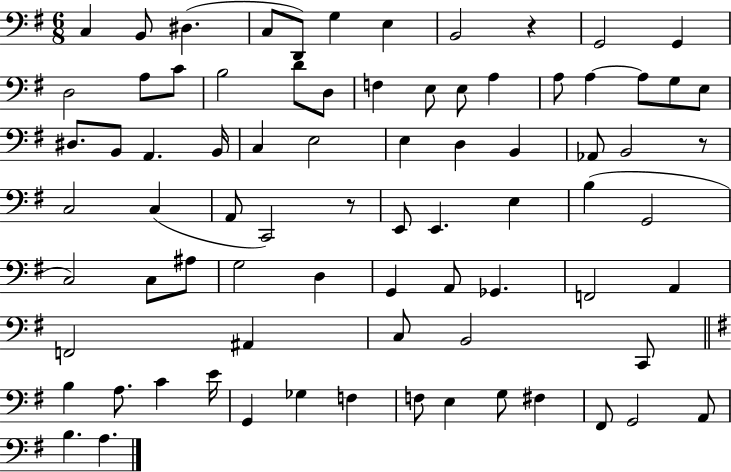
{
  \clef bass
  \numericTimeSignature
  \time 6/8
  \key g \major
  c4 b,8 dis4.( | c8 d,8) g4 e4 | b,2 r4 | g,2 g,4 | \break d2 a8 c'8 | b2 d'8 d8 | f4 e8 e8 a4 | a8 a4~ a8 g8 e8 | \break dis8. b,8 a,4. b,16 | c4 e2 | e4 d4 b,4 | aes,8 b,2 r8 | \break c2 c4( | a,8 c,2) r8 | e,8 e,4. e4 | b4( g,2 | \break c2) c8 ais8 | g2 d4 | g,4 a,8 ges,4. | f,2 a,4 | \break f,2 ais,4 | c8 b,2 c,8 | \bar "||" \break \key g \major b4 a8. c'4 e'16 | g,4 ges4 f4 | f8 e4 g8 fis4 | fis,8 g,2 a,8 | \break b4. a4. | \bar "|."
}